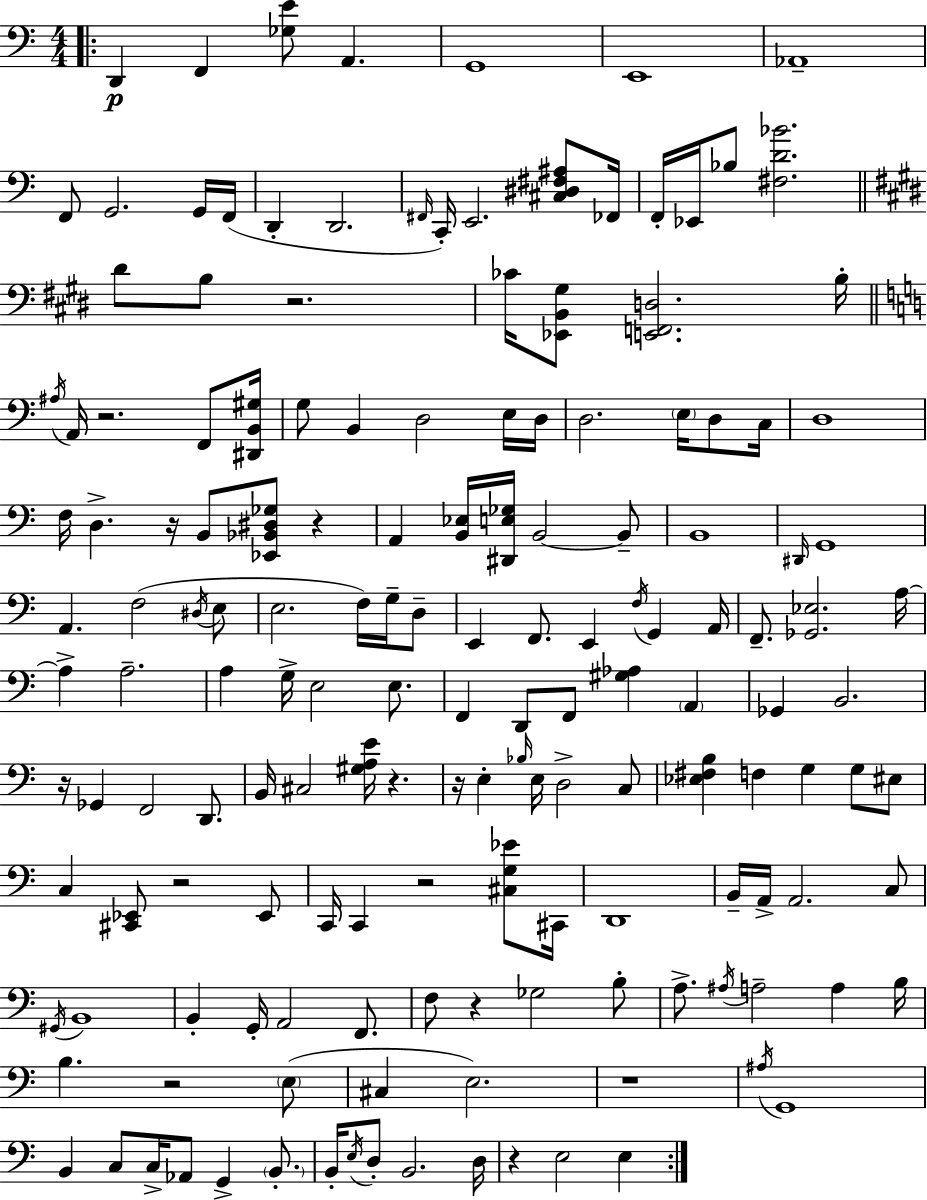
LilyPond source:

{
  \clef bass
  \numericTimeSignature
  \time 4/4
  \key c \major
  \repeat volta 2 { \bar ".|:" d,4\p f,4 <ges e'>8 a,4. | g,1 | e,1 | aes,1-- | \break f,8 g,2. g,16 f,16( | d,4-. d,2. | \grace { fis,16 } c,16-.) e,2. <cis dis fis ais>8 fes,16 | f,16-. ees,16 bes8 <fis d' bes'>2. | \break \bar "||" \break \key e \major dis'8 b8 r2. | ces'16 <ees, b, gis>8 <e, f, d>2. b16-. | \bar "||" \break \key c \major \acciaccatura { ais16 } a,16 r2. f,8 <dis, b, gis>16 | g8 b,4 d2 e16 d16 | d2. \parenthesize e16 d8 c16 | d1 | \break f16 d4.-> r16 b,8 <ees, bes, dis ges>8 r4 | a,4 <b, ees>16 <dis, e ges>16 b,2~ b,8-- | b,1 | \grace { dis,16 } g,1 | \break a,4. f2( \acciaccatura { dis16 } e8 | e2. f16) g16-- d8-- | e,4 f,8. e,4 \acciaccatura { f16 } g,4 a,16 | f,8.-- <ges, ees>2. a16~ | \break a4-> a2.-- | a4 g16-> e2 e8. | f,4 d,8 f,8 <gis aes>4 \parenthesize a,4 | ges,4 b,2. | \break r16 ges,4 f,2 d,8. | b,16 cis2 <gis a e'>16 r4. | r16 e4-. \grace { bes16 } e16 d2-> c8 | <ees fis b>4 f4 g4 g8 eis8 | \break c4 <cis, ees,>8 r2 ees,8 | c,16 c,4 r2 <cis g ees'>8 cis,16 | d,1 | b,16-- a,16-> a,2. c8 | \break \acciaccatura { gis,16 } b,1 | b,4-. g,16-. a,2 f,8. | f8 r4 ges2 b8-. | a8.-> \acciaccatura { ais16 } a2-- a4 b16 | \break b4. r2 \parenthesize e8( | cis4 e2.) | r1 | \acciaccatura { ais16 } g,1 | \break b,4 c8 c16-> aes,8 g,4-> \parenthesize b,8.-. | b,16-. \acciaccatura { e16 } d8-. b,2. d16 | r4 e2 e4 | }
}